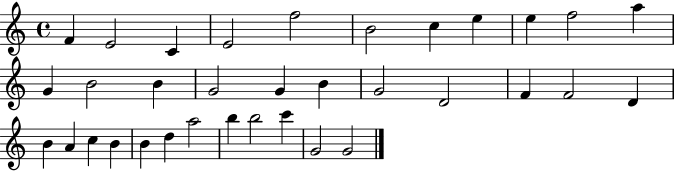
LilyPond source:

{
  \clef treble
  \time 4/4
  \defaultTimeSignature
  \key c \major
  f'4 e'2 c'4 | e'2 f''2 | b'2 c''4 e''4 | e''4 f''2 a''4 | \break g'4 b'2 b'4 | g'2 g'4 b'4 | g'2 d'2 | f'4 f'2 d'4 | \break b'4 a'4 c''4 b'4 | b'4 d''4 a''2 | b''4 b''2 c'''4 | g'2 g'2 | \break \bar "|."
}